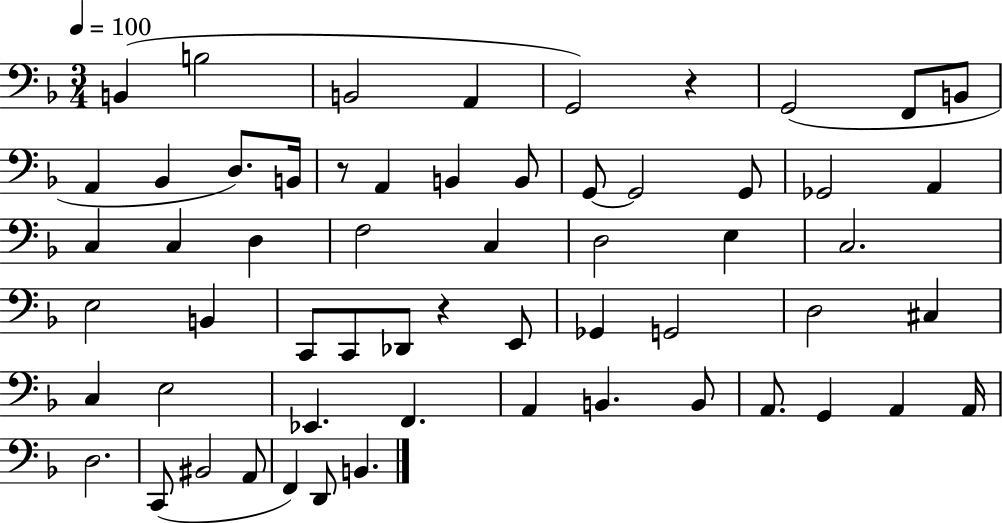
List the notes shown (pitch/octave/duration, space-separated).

B2/q B3/h B2/h A2/q G2/h R/q G2/h F2/e B2/e A2/q Bb2/q D3/e. B2/s R/e A2/q B2/q B2/e G2/e G2/h G2/e Gb2/h A2/q C3/q C3/q D3/q F3/h C3/q D3/h E3/q C3/h. E3/h B2/q C2/e C2/e Db2/e R/q E2/e Gb2/q G2/h D3/h C#3/q C3/q E3/h Eb2/q. F2/q. A2/q B2/q. B2/e A2/e. G2/q A2/q A2/s D3/h. C2/e B#2/h A2/e F2/q D2/e B2/q.